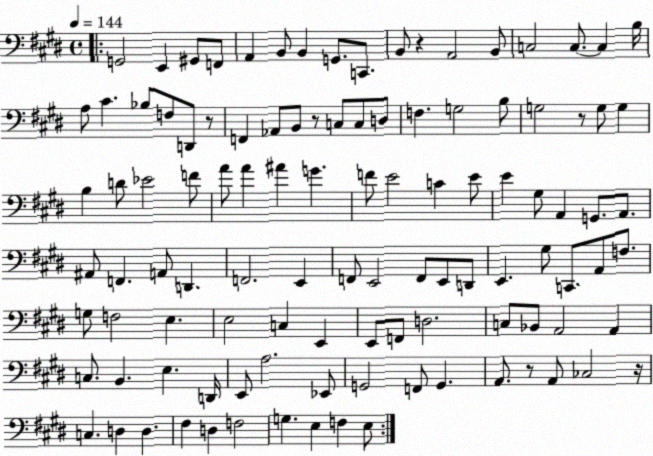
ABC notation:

X:1
T:
M:C
L:1/8
Q:1/4=144
K:E clef=bass
|: =G,,4 E,,2 ^G,, =F,, | A,,2 B,, B,,2 =G,,3/2 =C,,3/2 | B,, z2 A,,4 B,, | =C,4 =C,3/2- =C,2 B,/2 |
A, C3 _B, =F, =D,, z | =F,,2 _A,, B,, z =C, =C, =D, | =F,3 =G,4 B, | =G,4 z =G, =G,2 |
B,2 =D _E4 =F | A A2 ^A2 =G3 | =F E4 =C2 E | E2 G, A,,2 =G,,3/2 A,,3/2 |
^A,, =F,,3 =A,, =D,,3 | =F,,6 E,,2 | =F,, E,,4 =F,, E,, =D,, | E,,3 G, =C,,3/2 A,, =F,3/2 |
=G, =F,4 E,3 | E,4 =C,2 E,,2 | E,, =F,, =D,6 | =C, _B,, A,,4 A,,2 |
=C,3/2 B,,3 E,3 =D,,/2 | E,, A,6 _E,, | =G,,4 =F,, =G,,3 | A,,3/2 z A,, _C,4 z/2 |
=C,3 =D,2 =D,3 | F,2 =D,2 =F,4 | =G,3 E,2 =F,2 E, :|